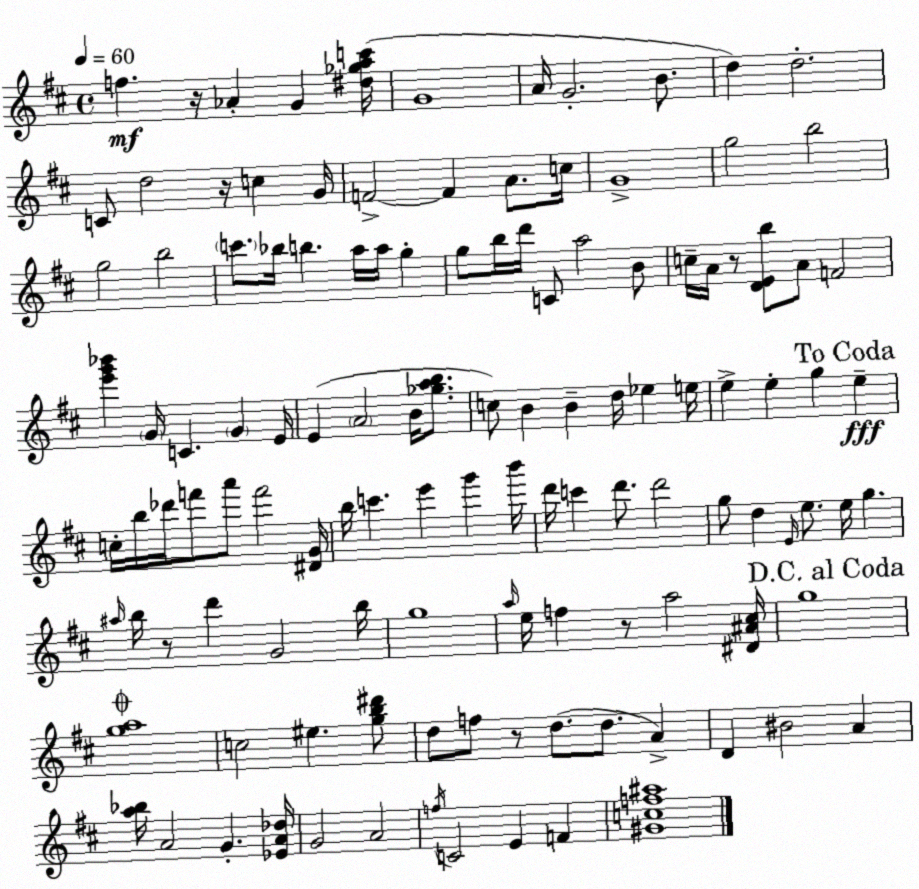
X:1
T:
M:C
L:1/8
Q:1/4=60
K:D
!mf!=f3 z/2 ._A2 G2 ([^d_g=a=c']/2 | G8 | A/2 .G6 B3/2 | d2) .d6 |
=C d4 z/2 =c2 G/2 | !accent!=F4- =F2 A3/2 =c/2 | !accent!G8 | g4 b4 |
g4 b4 | =c'3/2 _b/2 =b3 a/2 a/2 .g2 | g b/2 d'/2 =C a4 B | !tenuto!=c/2 A/2 z [DEb] A =F4 |
[e'g'_b']2 G/2 =C3 G2 E/2 | (E2 A4 B/2 [_gab]3/2 | =c) B2 !tenuto!B2 d/2 _e2 =e/2 | !accent!e2 .e2 g2 !fff!!tenuto!e2 "^To Coda"|
.=c/2 b/2 _d'/2 =f' a' =f'4 [^DG]/2 | b/2 =c'3 e'2 g'2 b'/2 | d'/2 =c'2 d'3/2 d'4 | g d2 {E/2} e3/2 e/2 g3 |
{^a/2} b/2 z d'2 G4 b/2 | g8 | {a/2} e/2 =f2 z a4 [^D^Ac]/2 | g8 "^D.C. al Coda"|
!coda![ga]8 | =c4 ^e3 [gb^d'] | d =f z (d3/2 d3/2 !accent!A2) | D2 ^B4 A2 |
[a_b]/2 A4 .G3 [_EA_d]/2 | G4 A4 | {/=f/2} =C4 E2 =F2 | [^G=c=f^a]8 |]